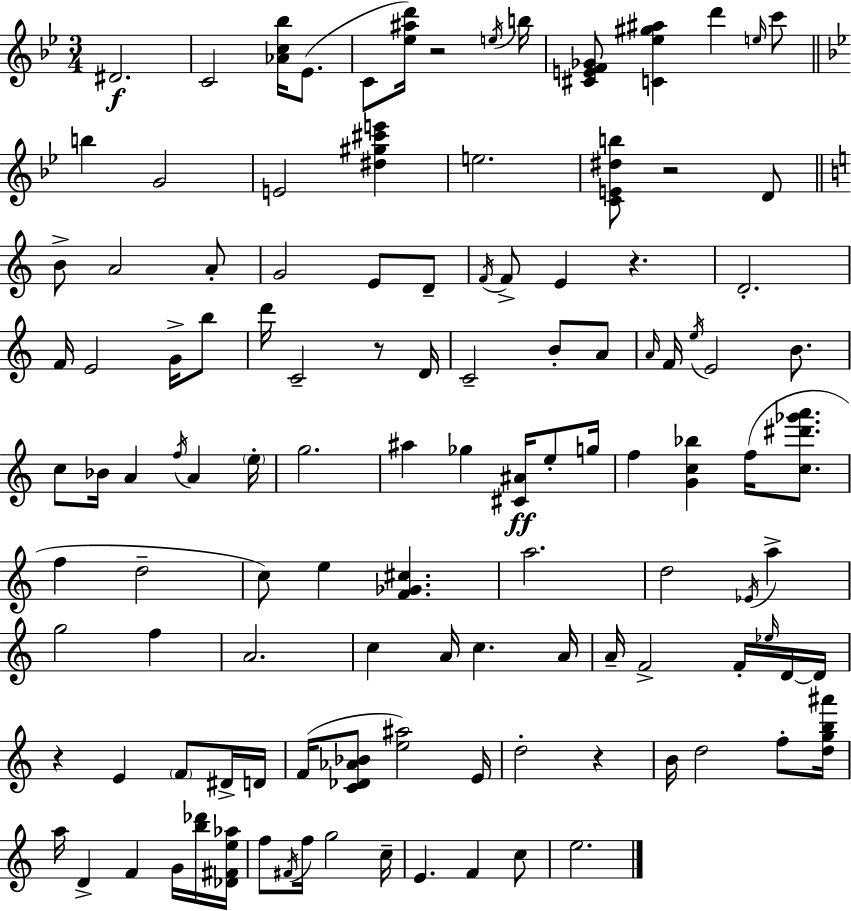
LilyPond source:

{
  \clef treble
  \numericTimeSignature
  \time 3/4
  \key bes \major
  dis'2.\f | c'2 <aes' c'' bes''>16 ees'8.( | c'8 <ees'' ais'' d'''>16) r2 \acciaccatura { e''16 } b''16 | <cis' e' f' ges'>8 <c' ees'' gis'' ais''>4 d'''4 \grace { e''16 } c'''8 | \break \bar "||" \break \key g \minor b''4 g'2 | e'2 <dis'' gis'' cis''' e'''>4 | e''2. | <c' e' dis'' b''>8 r2 d'8 | \break \bar "||" \break \key c \major b'8-> a'2 a'8-. | g'2 e'8 d'8-- | \acciaccatura { f'16 } f'8-> e'4 r4. | d'2.-. | \break f'16 e'2 g'16-> b''8 | d'''16 c'2-- r8 d'16 | c'2-- b'8-. a'8 | \grace { a'16 } f'16 \acciaccatura { e''16 } e'2 b'8. | \break c''8 bes'16 a'4 \acciaccatura { f''16 } a'4 \parenthesize e''16-. | g''2. | ais''4 ges''4 <cis' ais'>16\ff e''8-. g''16 | f''4 <g' c'' bes''>4 f''16( <c'' dis''' ges''' a'''>8. | \break f''4 d''2-- | c''8) e''4 <f' ges' cis''>4. | a''2. | d''2 \acciaccatura { ees'16 } a''4-> | \break g''2 f''4 | a'2. | c''4 a'16 c''4. a'16 | a'16-- f'2-> f'16-. \grace { ees''16 } d'16~ d'16 | \break r4 e'4 \parenthesize f'8 dis'16-> d'16 | f'16( <c' des' aes' bes'>8 <e'' ais''>2) e'16 | d''2-. r4 | b'16 d''2 f''8-. <d'' g'' b'' ais'''>16 | \break a''16 d'4-> f'4 g'16 <b'' des'''>16 <des' fis' e'' aes''>16 | f''8 \acciaccatura { fis'16 } f''16 g''2 c''16-- | e'4. f'4 c''8 | e''2. | \break \bar "|."
}